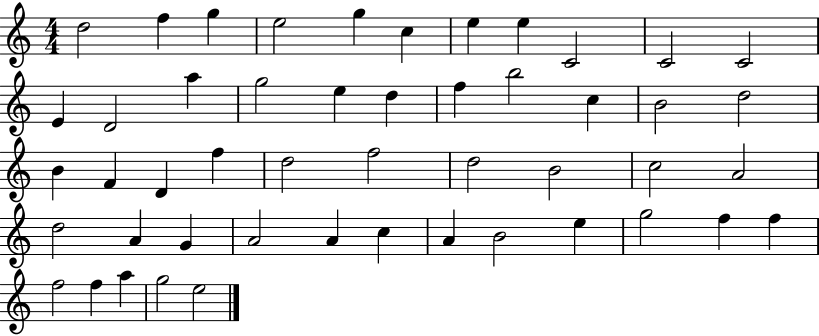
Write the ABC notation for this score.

X:1
T:
M:4/4
L:1/8
K:C
d4 f2 g2 | e4 g2 c2 | e2 e2 C4 | C4 C4 |
E2 D4 a2 | g4 e2 d2 | f2 b4 c2 | B4 d4 |
B2 F2 D2 f2 | d4 f4 | d4 B4 | c4 A4 |
d4 A2 G2 | A4 A2 c2 | A2 B4 e2 | g4 f2 f2 |
f4 f2 a2 | g4 e4 |]